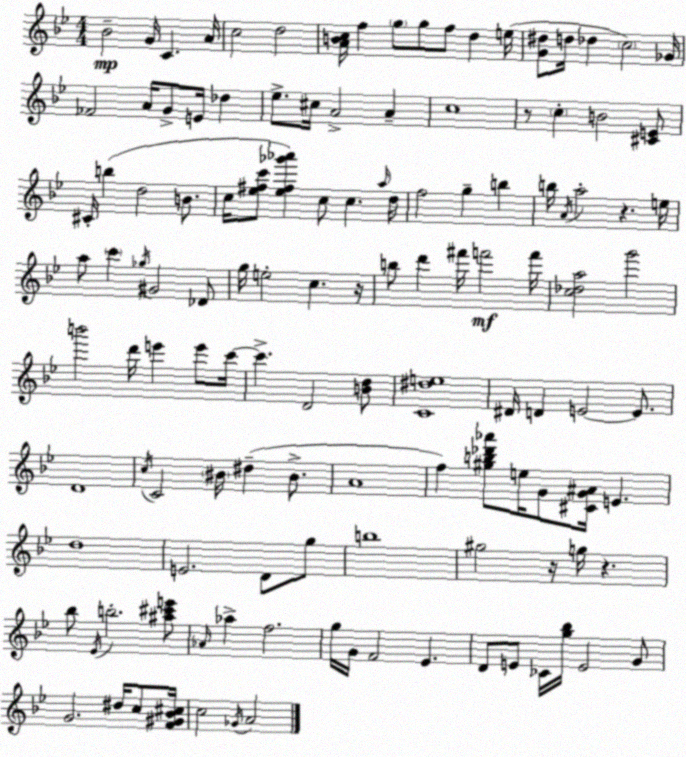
X:1
T:
M:4/4
L:1/8
K:Gm
!mp!!tenuto!B4 G/2 C3 A/2 | c4 d4 | [A=Bc]/2 f2 g g f d2 (=e/2 | [G^d] =d/2 _d2 c4) _G/2 |
_F4 A/2 !accent!G =E/2 _d2 | !accent!e3/2 ^c/2 !accent!A4 !tenuto!A2 | c8 | z .c2 =B4 [^C=E] |
.^C/2 (=b2 d4 =B3/2 | c/2 [e^fc'] [e^f_g'_a']2) c c3 {=a/2} d/2 | f4 !tenuto!g2 =b2 | =b/2 {/A/2} .a4 z3 =e/2 |
a c'2 {/_g/2} ^G4 _D | g/2 .=e4 c3 z/2 | =b d'2 ^f'/2 !mf!=f'4 =f'/2 | [c_da]4 g'4 |
=b'4 d'/2 =e'2 =e' c'/2- | !accent!c'3 D4 [=Bd] | [C^d=e]8 | ^D/2 =D2 =E4- =E3/2 |
D8 | {/c/2} C4 ^B/2 (!tenuto!^d2 !accent!^B3/2 | A8 | f2) [^g=b_d'_a'] =e/2 =G [^C=G^A]/2 =E3 |
d8 | =E6 D g | =b8 | ^g4 z/2 =g/2 z3 |
b {/E/2} .=b6 [^a^c'=e'] | {_A/2} !accent!_a2 f6 | g/2 G/2 F4 E3 | D =E _C/2 [gb]/2 =E4 G |
G6 ^d/2 c [F^GB^c]/2 | c4 {/_G/2} A4 |]